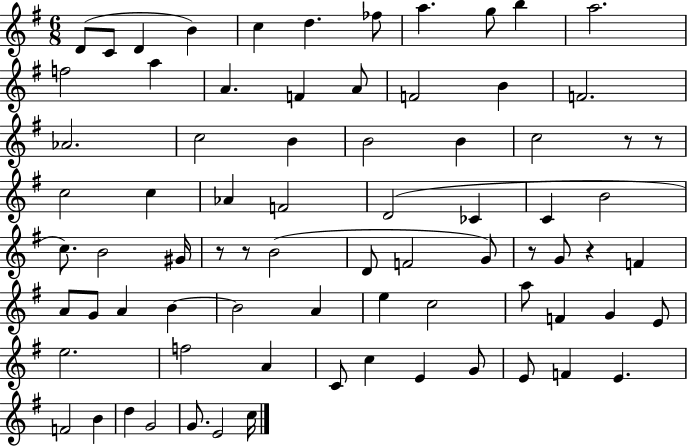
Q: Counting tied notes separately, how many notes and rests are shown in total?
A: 77